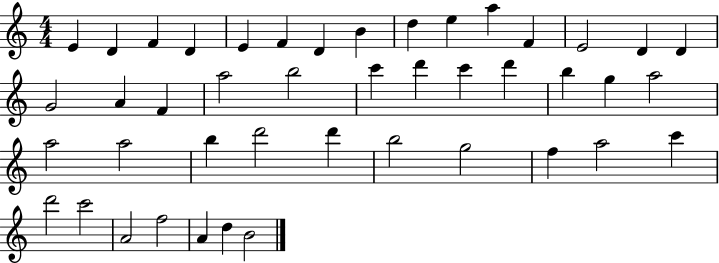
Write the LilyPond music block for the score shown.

{
  \clef treble
  \numericTimeSignature
  \time 4/4
  \key c \major
  e'4 d'4 f'4 d'4 | e'4 f'4 d'4 b'4 | d''4 e''4 a''4 f'4 | e'2 d'4 d'4 | \break g'2 a'4 f'4 | a''2 b''2 | c'''4 d'''4 c'''4 d'''4 | b''4 g''4 a''2 | \break a''2 a''2 | b''4 d'''2 d'''4 | b''2 g''2 | f''4 a''2 c'''4 | \break d'''2 c'''2 | a'2 f''2 | a'4 d''4 b'2 | \bar "|."
}